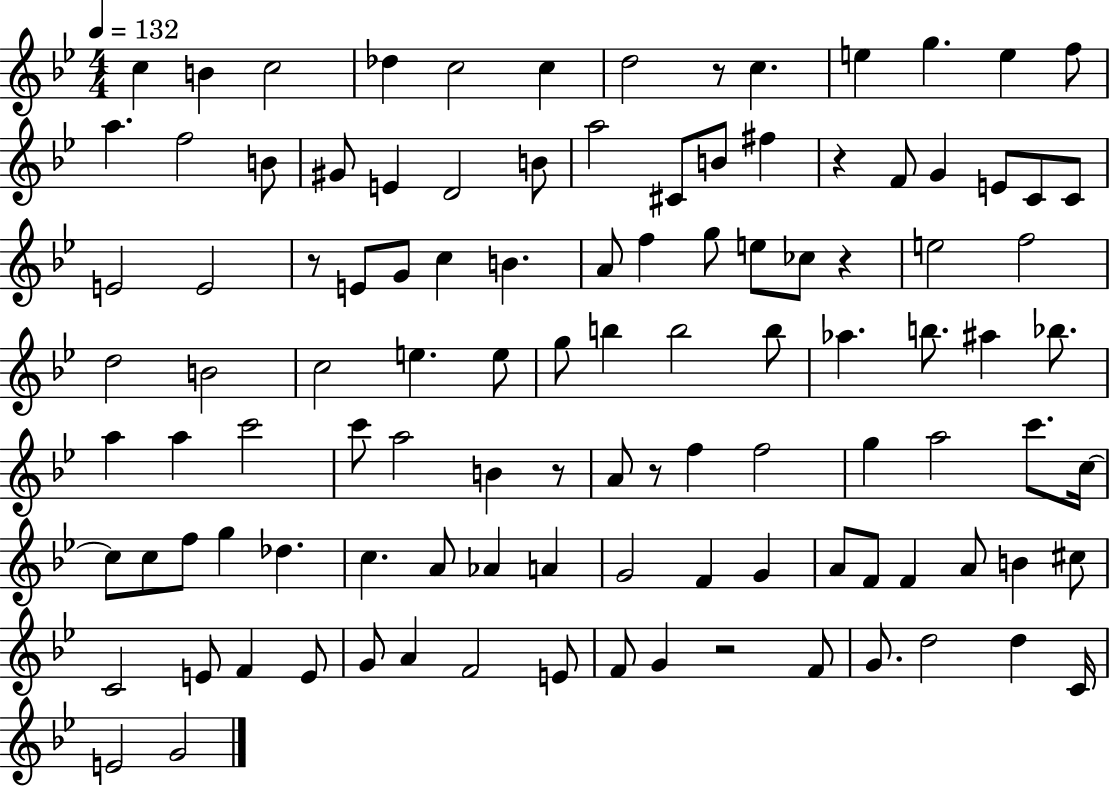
X:1
T:
M:4/4
L:1/8
Q:1/4=132
K:Bb
c2 =B2 c4 | _d2 c4 c2 | d4 z c3 | =e2 g3 =e2 f |
a3 f4 =B | ^G =E2 D4 =B | a4 ^C =B ^f2 | z2 F G2 =E C C |
=E4 =E4 | z =E G c2 =B3 | A f2 g =e _c z2 | =e4 f4 |
d4 =B4 | c4 =e3 =e | g =b2 =b4 =b | _a3 =b3/2 ^a2 _b3/2 |
a2 a2 c'4 | c' a4 =B2 z | A z f2 f4 | g2 a4 c'3/2 c/2- |
c c f g2 _d3 | c3 A _A2 =A2 | G4 F2 G2 | A F F2 A =B2 ^c |
C4 =E F2 =E | G A2 F4 =E | F G2 z4 F | G3/2 d4 d2 C/2 |
=E4 G4 |]